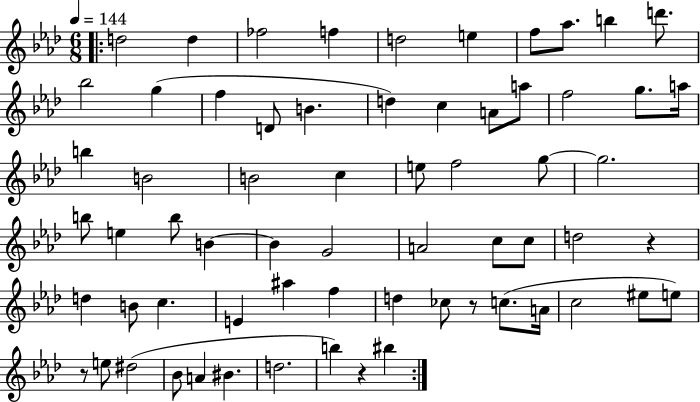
X:1
T:
M:6/8
L:1/8
Q:1/4=144
K:Ab
|: =d4 =d2 | _f4 =f2 | =d4 =e2 | f a3/2 =b2 =d'3/2 |
b4 (g2 | f2 =D =B3 | =d2) c2 =A =a | f4 g3/2 =a/2 |
=b2 =B4 | =B4 c2 | =e f4 g- | g6 |
=b =e2 =b =B2- | =B2 G4 | =A4 c c | =d4 z2 |
=d2 =B c3 | =E2 ^a2 f2 | =d2 _c z (=c3/2 =A/2 | c4 ^e =e) |
z =e (^d4 | B =A2 ^B3 | =d6 | =b2) z2 ^b2 :|